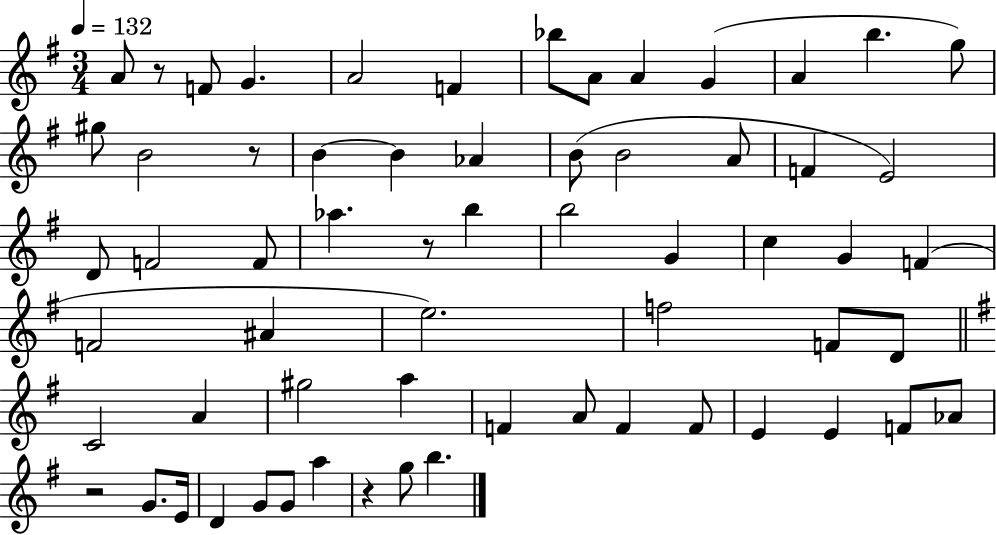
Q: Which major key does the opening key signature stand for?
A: G major